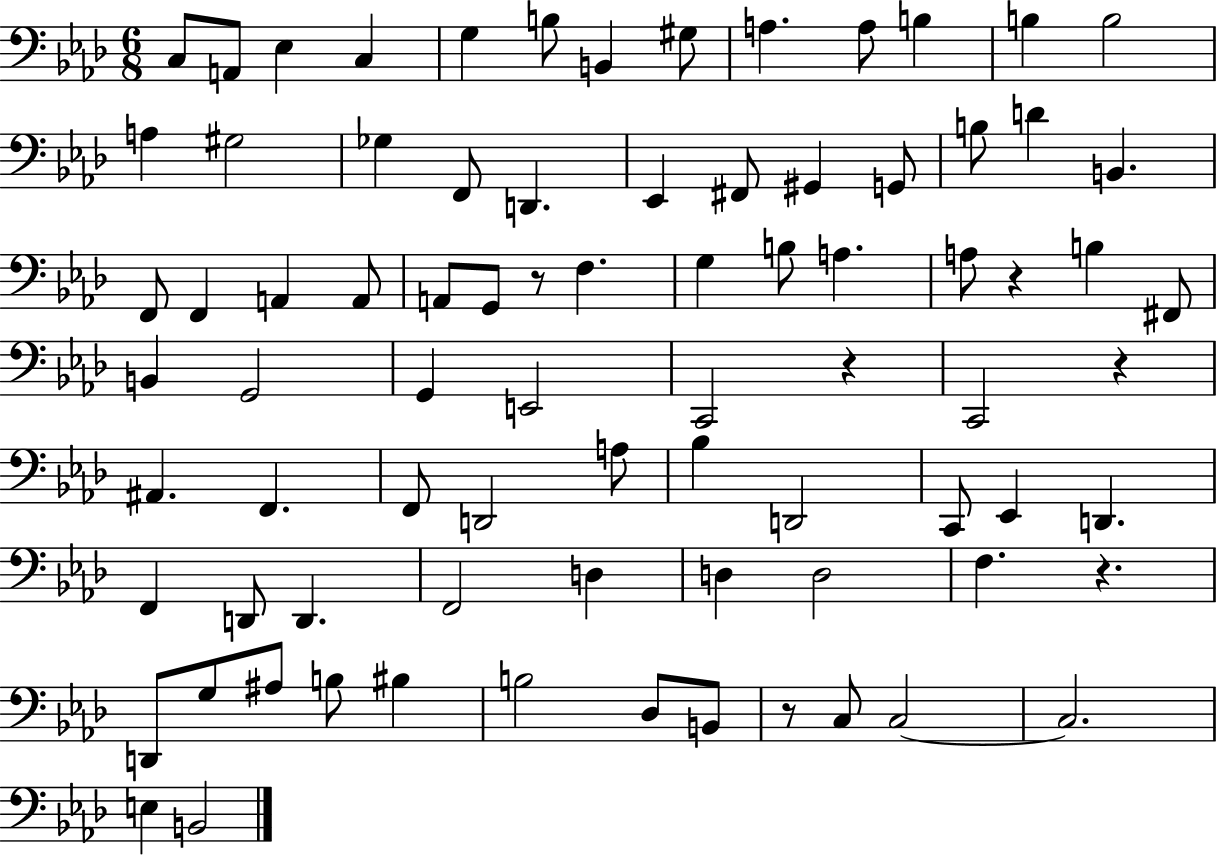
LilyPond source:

{
  \clef bass
  \numericTimeSignature
  \time 6/8
  \key aes \major
  c8 a,8 ees4 c4 | g4 b8 b,4 gis8 | a4. a8 b4 | b4 b2 | \break a4 gis2 | ges4 f,8 d,4. | ees,4 fis,8 gis,4 g,8 | b8 d'4 b,4. | \break f,8 f,4 a,4 a,8 | a,8 g,8 r8 f4. | g4 b8 a4. | a8 r4 b4 fis,8 | \break b,4 g,2 | g,4 e,2 | c,2 r4 | c,2 r4 | \break ais,4. f,4. | f,8 d,2 a8 | bes4 d,2 | c,8 ees,4 d,4. | \break f,4 d,8 d,4. | f,2 d4 | d4 d2 | f4. r4. | \break d,8 g8 ais8 b8 bis4 | b2 des8 b,8 | r8 c8 c2~ | c2. | \break e4 b,2 | \bar "|."
}